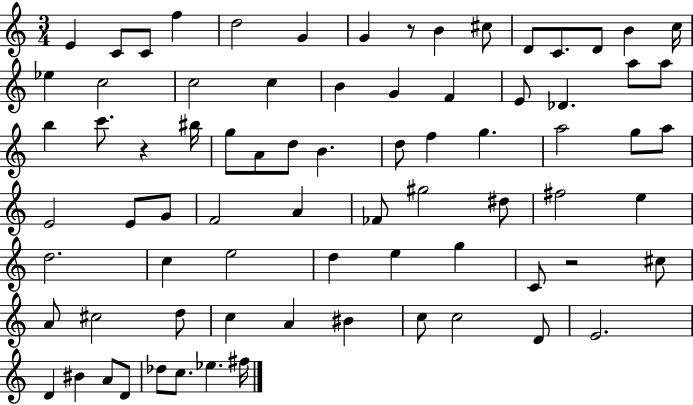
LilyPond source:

{
  \clef treble
  \numericTimeSignature
  \time 3/4
  \key c \major
  e'4 c'8 c'8 f''4 | d''2 g'4 | g'4 r8 b'4 cis''8 | d'8 c'8. d'8 b'4 c''16 | \break ees''4 c''2 | c''2 c''4 | b'4 g'4 f'4 | e'8 des'4. a''8 a''8 | \break b''4 c'''8. r4 bis''16 | g''8 a'8 d''8 b'4. | d''8 f''4 g''4. | a''2 g''8 a''8 | \break e'2 e'8 g'8 | f'2 a'4 | fes'8 gis''2 dis''8 | fis''2 e''4 | \break d''2. | c''4 e''2 | d''4 e''4 g''4 | c'8 r2 cis''8 | \break a'8 cis''2 d''8 | c''4 a'4 bis'4 | c''8 c''2 d'8 | e'2. | \break d'4 bis'4 a'8 d'8 | des''8 c''8. ees''4. fis''16 | \bar "|."
}